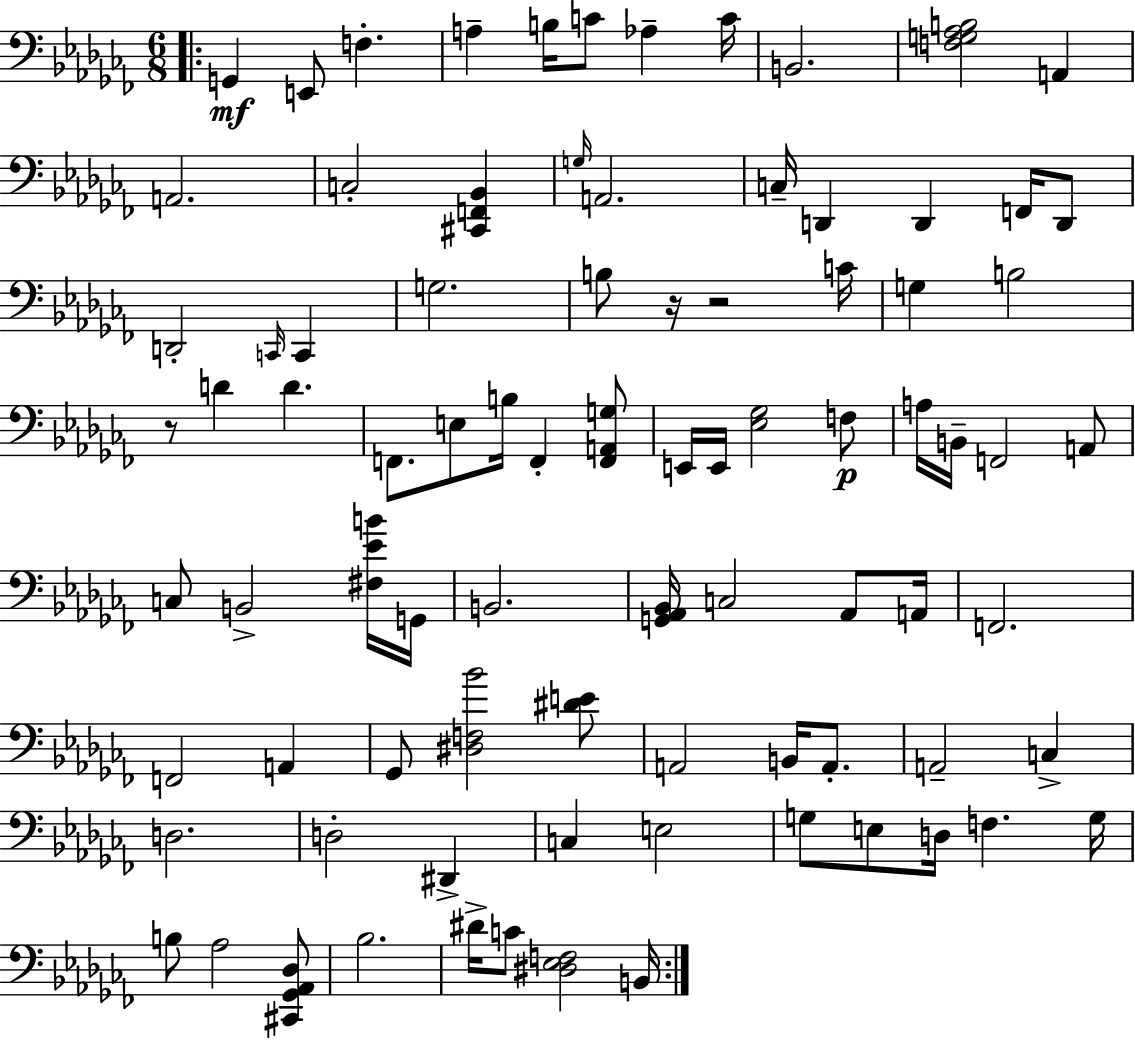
G2/q E2/e F3/q. A3/q B3/s C4/e Ab3/q C4/s B2/h. [F3,G3,Ab3,B3]/h A2/q A2/h. C3/h [C#2,F2,Bb2]/q {G3/s} A2/h. C3/s D2/q D2/q F2/s D2/e D2/h {C2/s} C2/q G3/h. B3/e R/s R/h C4/s G3/q B3/h R/e D4/q D4/q. F2/e. E3/e B3/s F2/q [F2,A2,G3]/e E2/s E2/s [Eb3,Gb3]/h F3/e A3/s B2/s F2/h A2/e C3/e B2/h [F#3,Eb4,B4]/s G2/s B2/h. [G2,Ab2,Bb2]/s C3/h Ab2/e A2/s F2/h. F2/h A2/q Gb2/e [D#3,F3,Bb4]/h [D#4,E4]/e A2/h B2/s A2/e. A2/h C3/q D3/h. D3/h D#2/q C3/q E3/h G3/e E3/e D3/s F3/q. G3/s B3/e Ab3/h [C#2,Gb2,Ab2,Db3]/e Bb3/h. D#4/s C4/e [D#3,Eb3,F3]/h B2/s